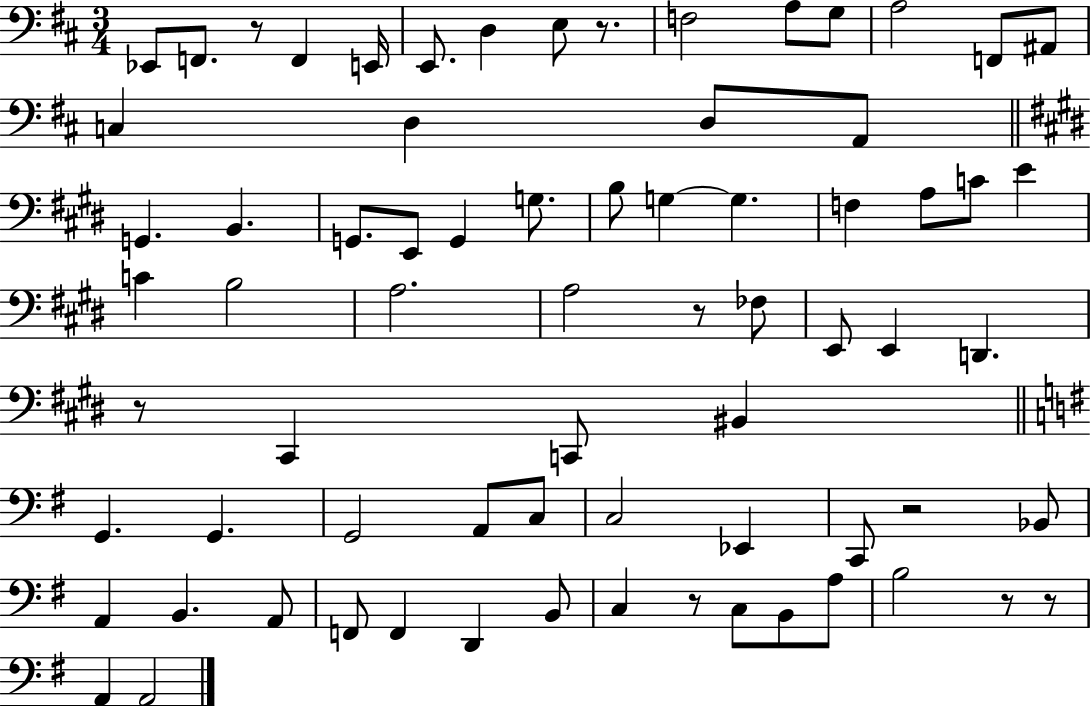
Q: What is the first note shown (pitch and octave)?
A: Eb2